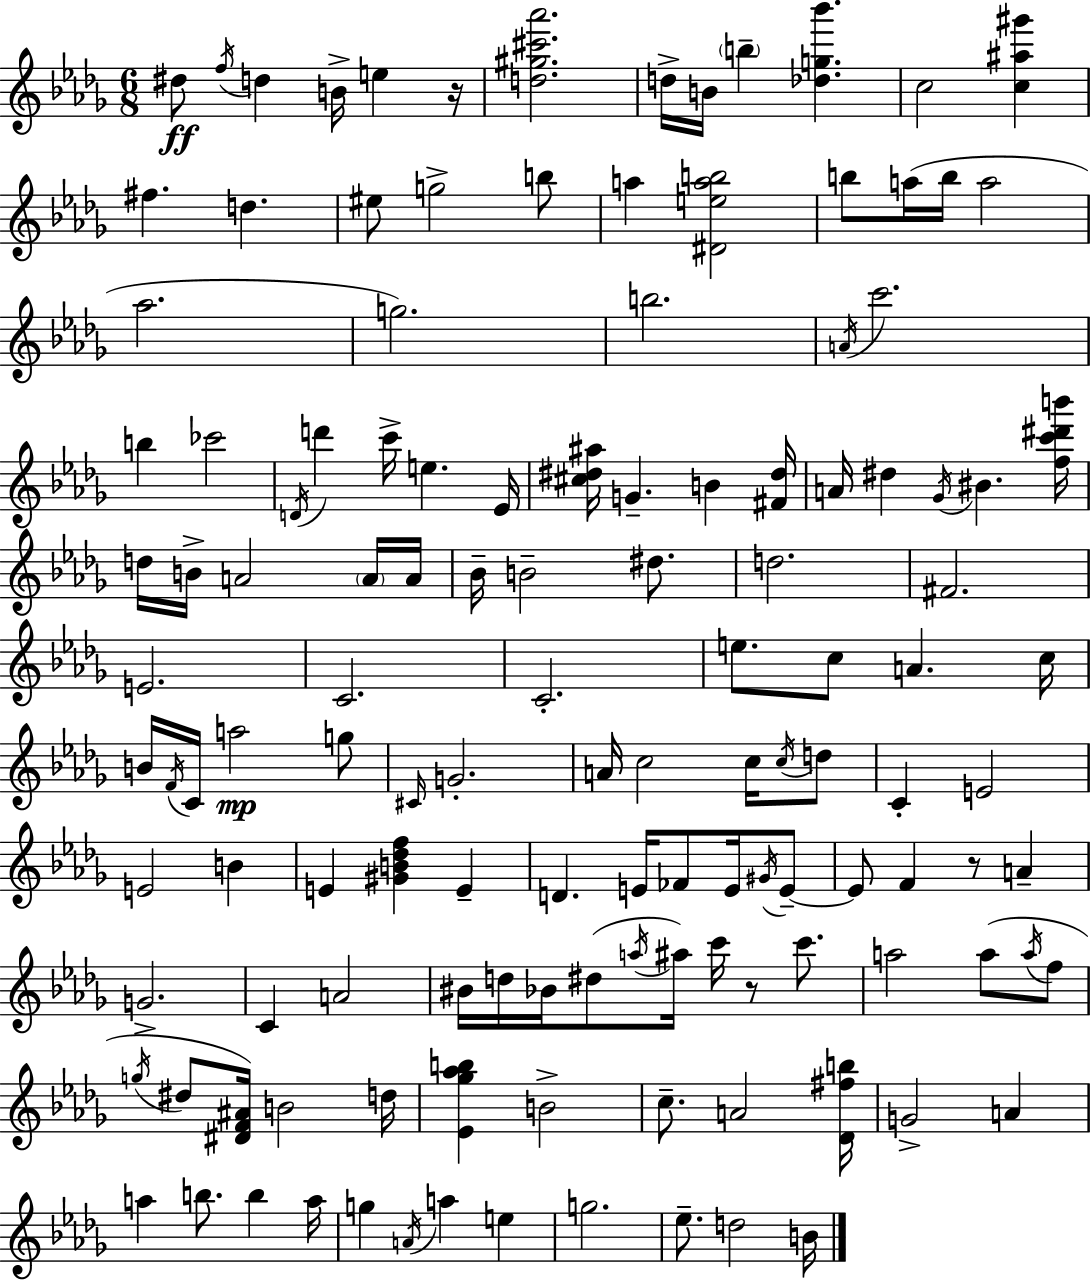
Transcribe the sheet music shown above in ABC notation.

X:1
T:
M:6/8
L:1/8
K:Bbm
!ff!^d {/f/2} =d2 !accent!=B/2 =e2 z/2 | [=d^g^c'a']6 | !accent!=d/2 =B/2 !tenuto!=b2 [_d=g_b']3 | c4 [c^a^g']2 |
^f3 =d3 | ^e !accent!=g4 =b | =a2 [^D=e=a=b]4 | =b (=a/2 =b/2 =a4 |
a6 | =g6) | =b6 | {/=A/2} c'6 |
=b2 _c'4 | {/=D/2} =d'2 !accent!c'/2 =e3 _E/2 | [^c^d^a]/2 !tenuto!=G3 =B2 [^F^d]/2 | =A/2 ^d2 {/G/2} ^B3 [fc'^d'=b']/2 |
=d/2 !accent!=B/2 =A4 =A/2 =A/2 | !tenuto!B/2 !tenuto!=B4 ^d3/2 | =d6 | ^F6 |
=E6 | C6 | .C6 | =e3/2 c =A3 c/2 |
=B/2 {/F/2} C/2 !mp!=a4 =g | {^C/2} .=G6 | =A/2 c4 c/2 {/c/2} =d | .C2 =E4 |
=E4 =B2 | =E2 [^G=Bdf]2 !tenuto!=E2 | =D3 =E/2 _F =E/2 {/^G/2} !tenuto!=E- | =E F2 z !tenuto!=A2 |
!accent!=G6 | C2 =A4 | ^B/2 =d/2 _B/2 (^d {/=a/2} ^a/2) c'/2 z c'3/2 | =a4 (=a {/=a/2} f |
{/=g/2} ^d [^DF^A]/2) =B4 =d/2 | [Ega=b]2 !accent!=B4 | !tenuto!c3/2 =A4 [D^f=b]/2 | !accent!=G4 =A2 |
=a2 =b3/2 =b2 =a/2 | =g2 {/=A/2} =a2 =e2 | =g6 | !tenuto!e3/2 =d4 =B/2 |]